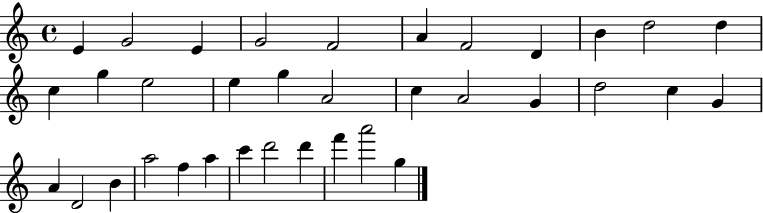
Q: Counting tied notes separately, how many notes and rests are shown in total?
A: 35